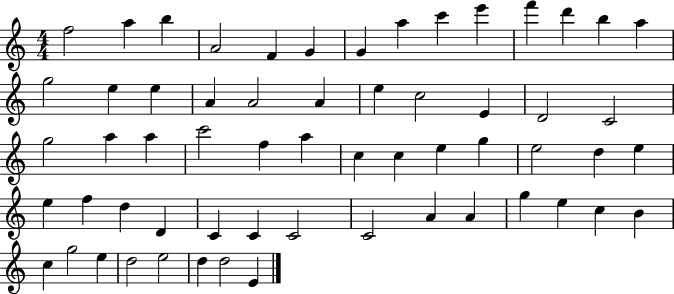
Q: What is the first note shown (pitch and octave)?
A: F5